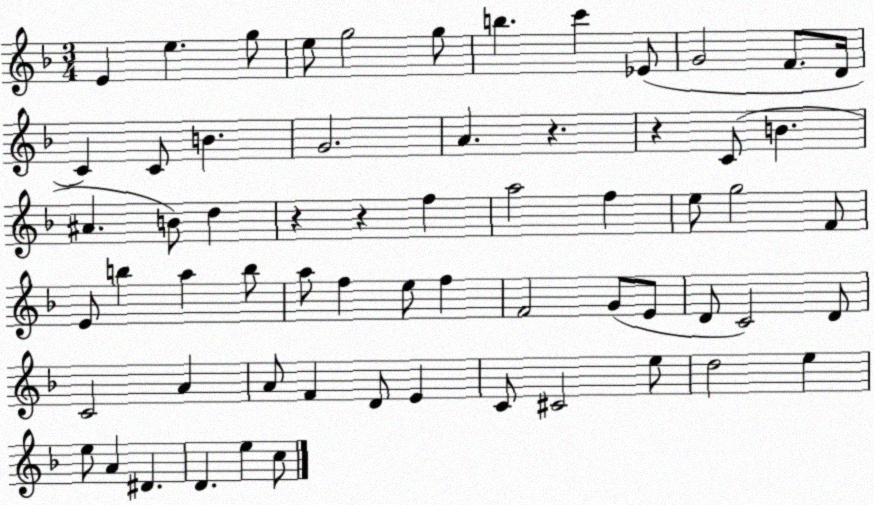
X:1
T:
M:3/4
L:1/8
K:F
E2 e3 g | e g4 g | =b3 c'2 (_E | G4 F3/2 D/2 |
C2) C =B3 | G6 | A3 z3 | z2 (C =B3 |
^A3 =B) d2 | z2 z2 f2 | a4 f2 | e g4 F |
E =b2 a2 =b | a f2 e f2 | F4 (G E | D C4) D |
C4 A2 | A F2 D E2 | C ^C4 e | d4 e2 |
e A2 ^D3 | D3 e2 c |]